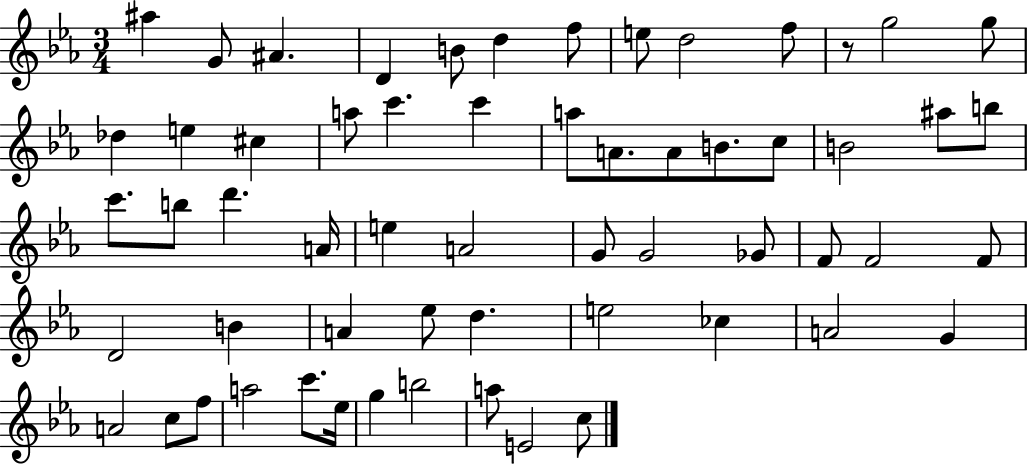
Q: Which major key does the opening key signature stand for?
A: Eb major